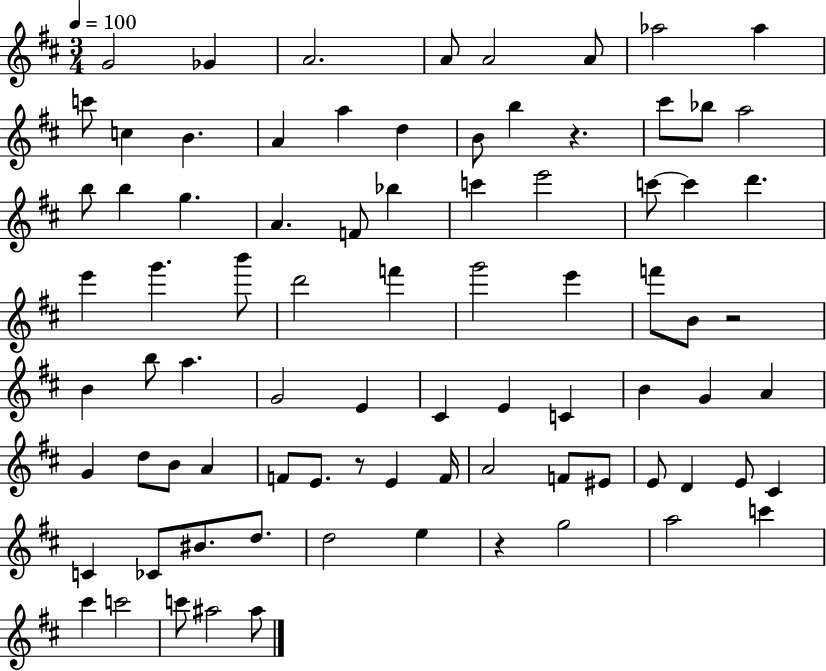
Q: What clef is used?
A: treble